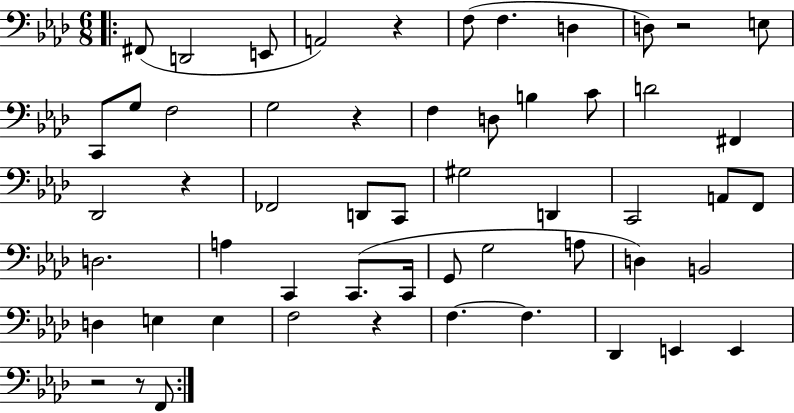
F#2/e D2/h E2/e A2/h R/q F3/e F3/q. D3/q D3/e R/h E3/e C2/e G3/e F3/h G3/h R/q F3/q D3/e B3/q C4/e D4/h F#2/q Db2/h R/q Fb2/h D2/e C2/e G#3/h D2/q C2/h A2/e F2/e D3/h. A3/q C2/q C2/e. C2/s G2/e G3/h A3/e D3/q B2/h D3/q E3/q E3/q F3/h R/q F3/q. F3/q. Db2/q E2/q E2/q R/h R/e F2/e